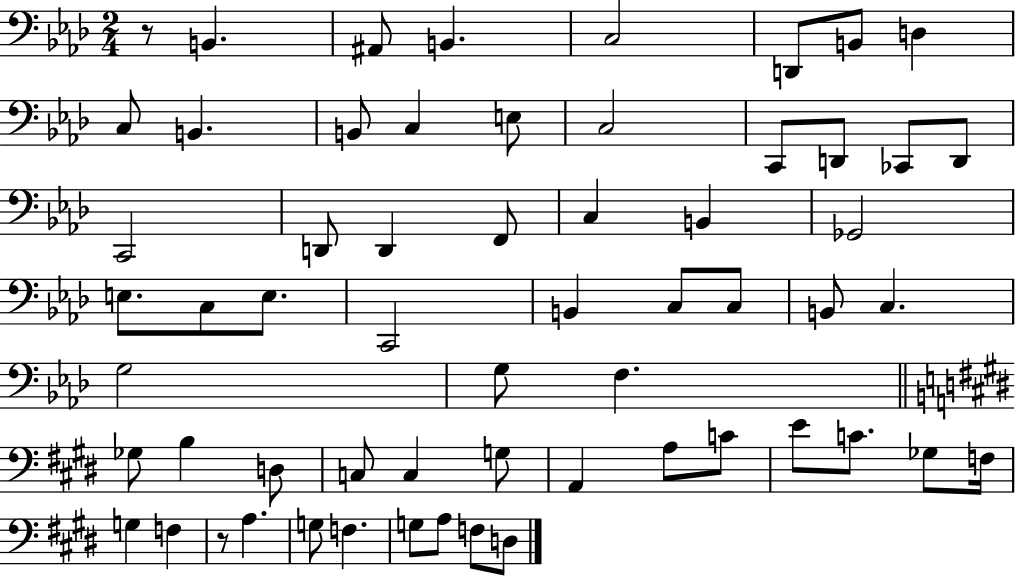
{
  \clef bass
  \numericTimeSignature
  \time 2/4
  \key aes \major
  r8 b,4. | ais,8 b,4. | c2 | d,8 b,8 d4 | \break c8 b,4. | b,8 c4 e8 | c2 | c,8 d,8 ces,8 d,8 | \break c,2 | d,8 d,4 f,8 | c4 b,4 | ges,2 | \break e8. c8 e8. | c,2 | b,4 c8 c8 | b,8 c4. | \break g2 | g8 f4. | \bar "||" \break \key e \major ges8 b4 d8 | c8 c4 g8 | a,4 a8 c'8 | e'8 c'8. ges8 f16 | \break g4 f4 | r8 a4. | g8 f4. | g8 a8 f8 d8 | \break \bar "|."
}